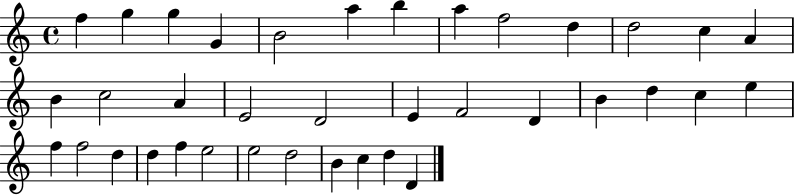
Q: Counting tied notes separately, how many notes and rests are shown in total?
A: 37